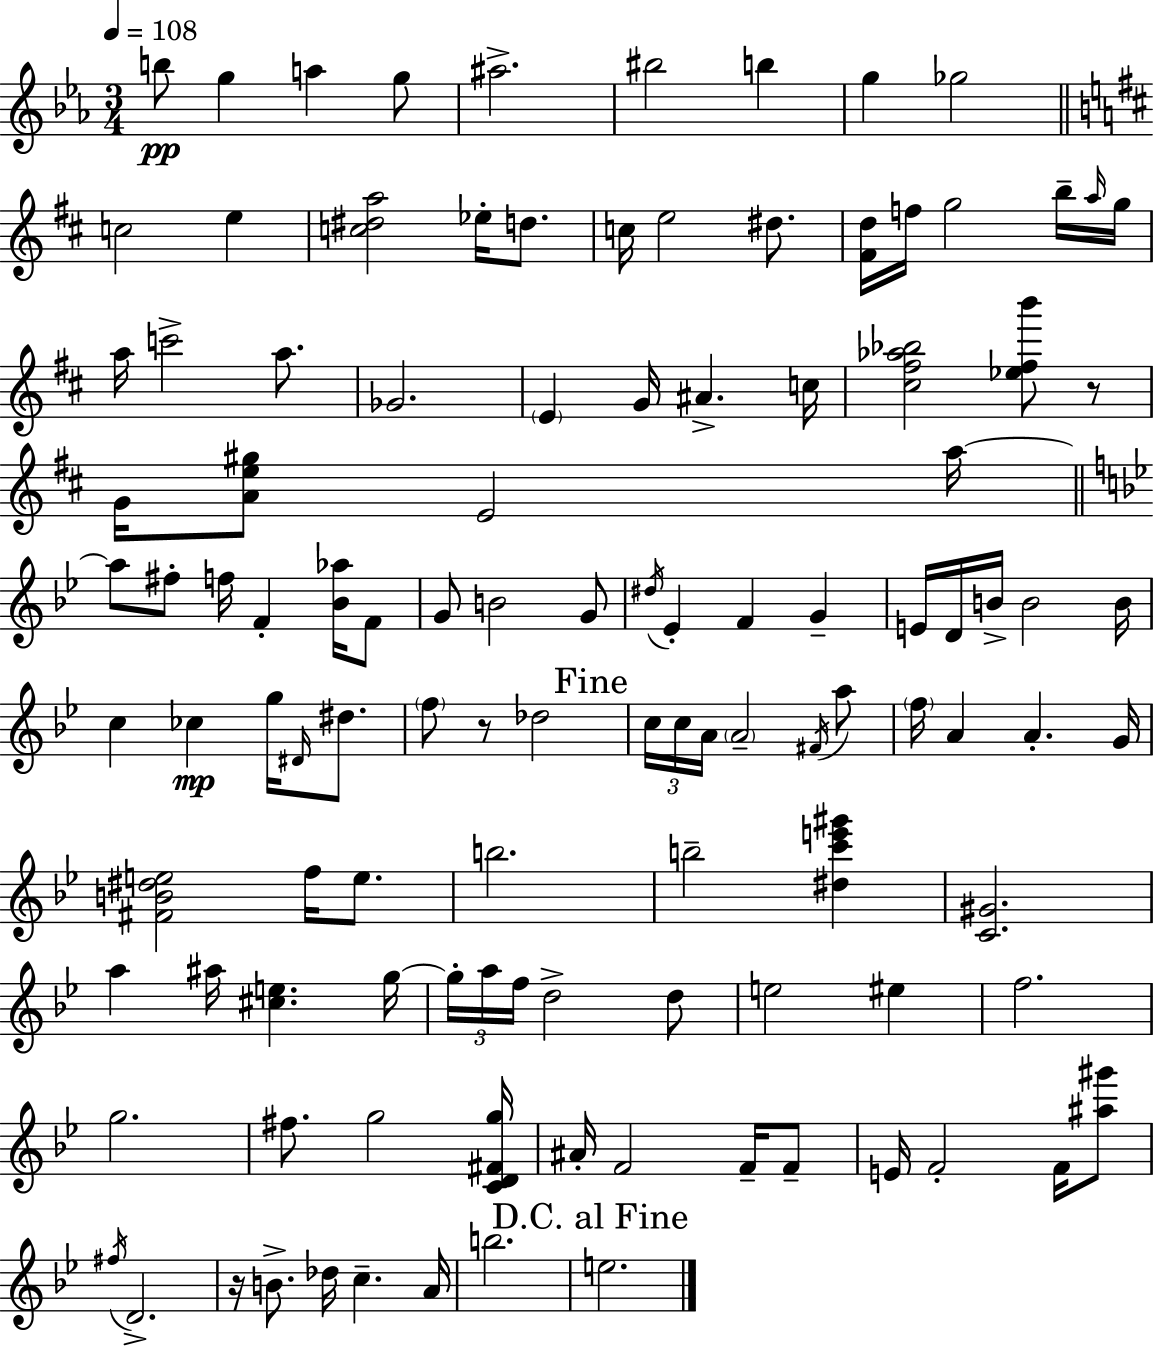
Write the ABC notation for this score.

X:1
T:
M:3/4
L:1/8
Q:1/4=108
K:Cm
!pp!=b g2 =a2 g | !accent!^a6 | ^b4 =b2 | g2 _g4 ||
K:D
=c4 e2 | [=c^da]4 ._e/2 =d3/2 | =c/2 e4 ^d3/2 | [Fd]/2 =f/2 g4 !tenuto!b/2 {a/2} g/2 |
a/2 !accent!=c'4 a3/2 | _G6 | E2 G/2 !accent!^A3 =c/2 | [cf_a_b]4 [_ef=b'] z |
G/2 [Ae^g] E4 a/2- ||
K:Bb
a .^f =f/2 .=F2 [B_a]/2 =F | G =B4 G | {/^d/2} .E2 F2 !tenuto!G2 | =E/2 D/2 !accent!=B/2 =B4 =B/2 |
c2 !mp!_c2 g/2 {^D/2} ^d3/2 | f z _d4 "^Fine"| (3c/2 c/2 A/2 !tenuto!A4 {/^F/2} a | f/2 A2 .A3 G/2 |
[^F=B^d=e]4 =f/2 =e3/2 | =b6 | !tenuto!=b4 [^dc'=e'^g']2 | [C^G]6 |
a2 ^a/2 [^c=e]3 g/2- | (3.g/2 a/2 f/2 !accent!d4 d | =e4 ^e2 | f6 |
g6 | ^f3/2 g4 [CD^Fg]/2 | .^A/2 F4 !tenuto!F/2 !tenuto!F | =E/2 .F4 F/2 [^a^g'] |
{/^f/2} !accent!D6 | z/2 !accent!=B3/2 _d/2 !tenuto!c3 A/2 | =b6 | =e6 "^D.C. al Fine"|]